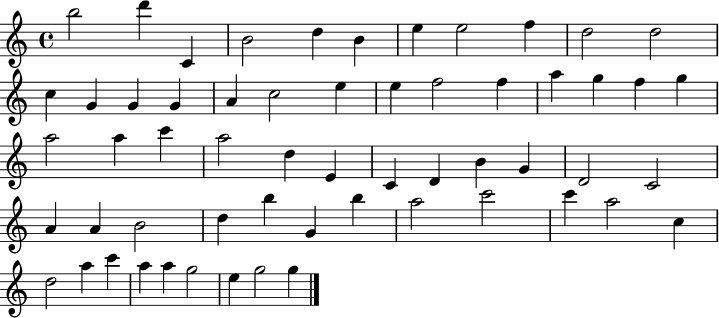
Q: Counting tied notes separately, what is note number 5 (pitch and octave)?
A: D5